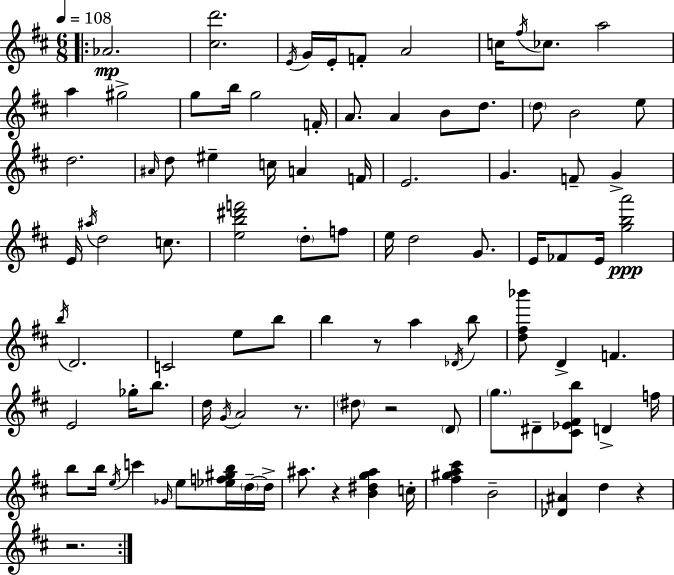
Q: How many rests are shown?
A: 6